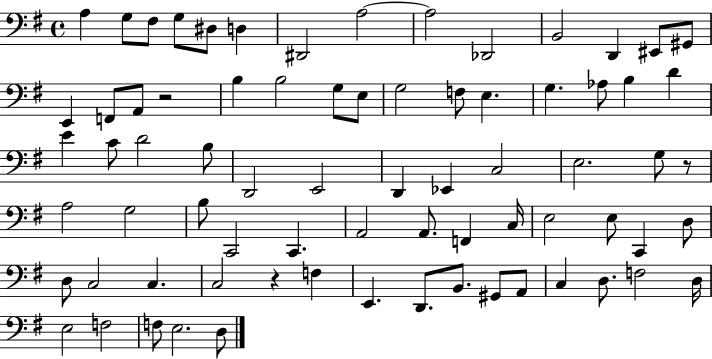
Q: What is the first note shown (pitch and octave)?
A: A3